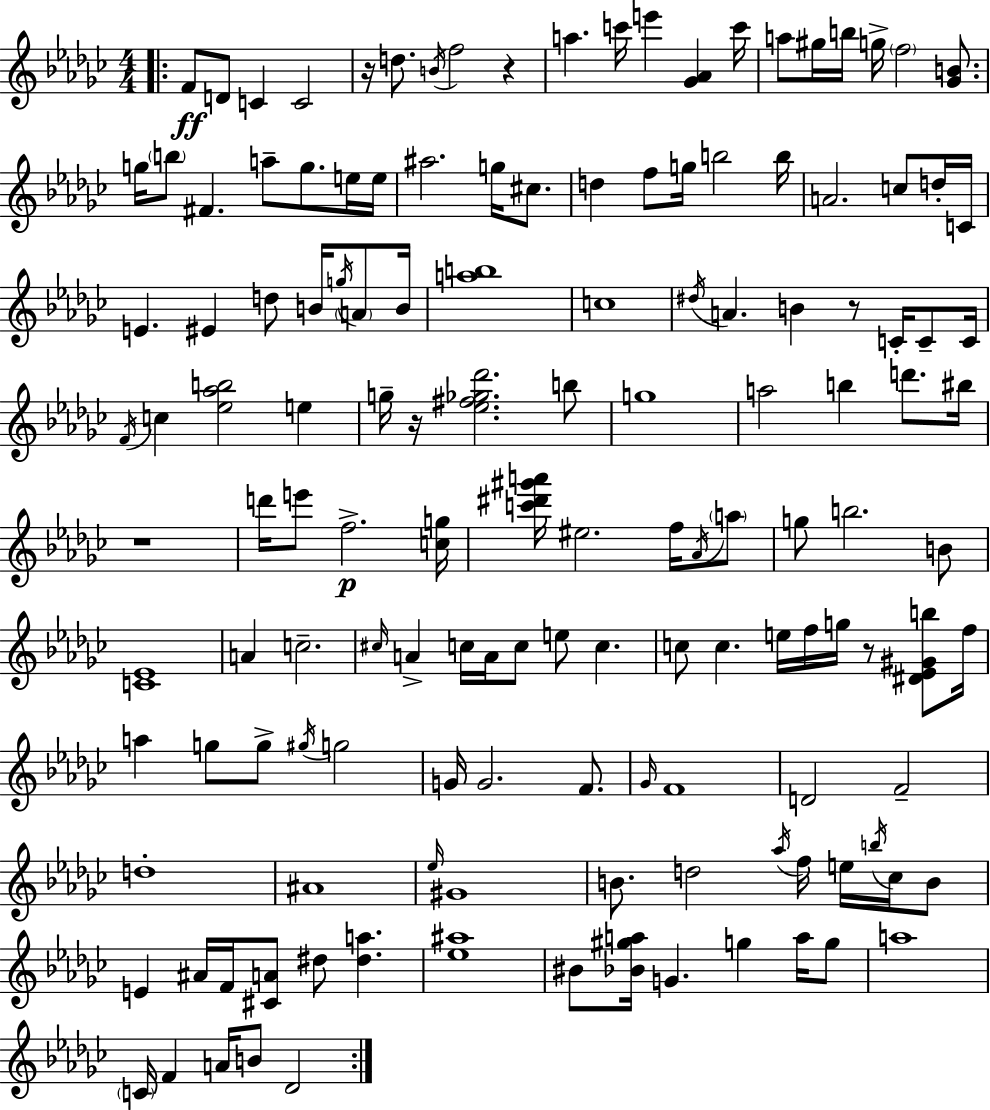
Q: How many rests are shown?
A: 6